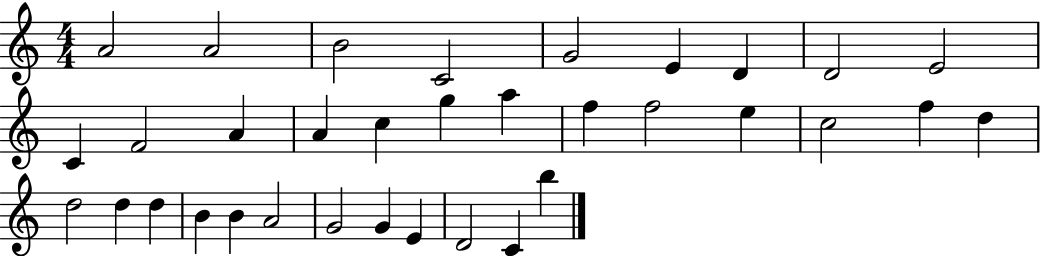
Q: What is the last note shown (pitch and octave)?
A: B5